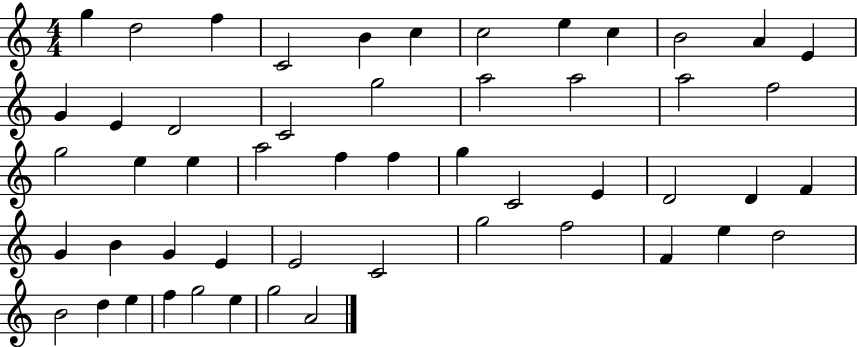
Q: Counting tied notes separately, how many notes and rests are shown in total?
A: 52